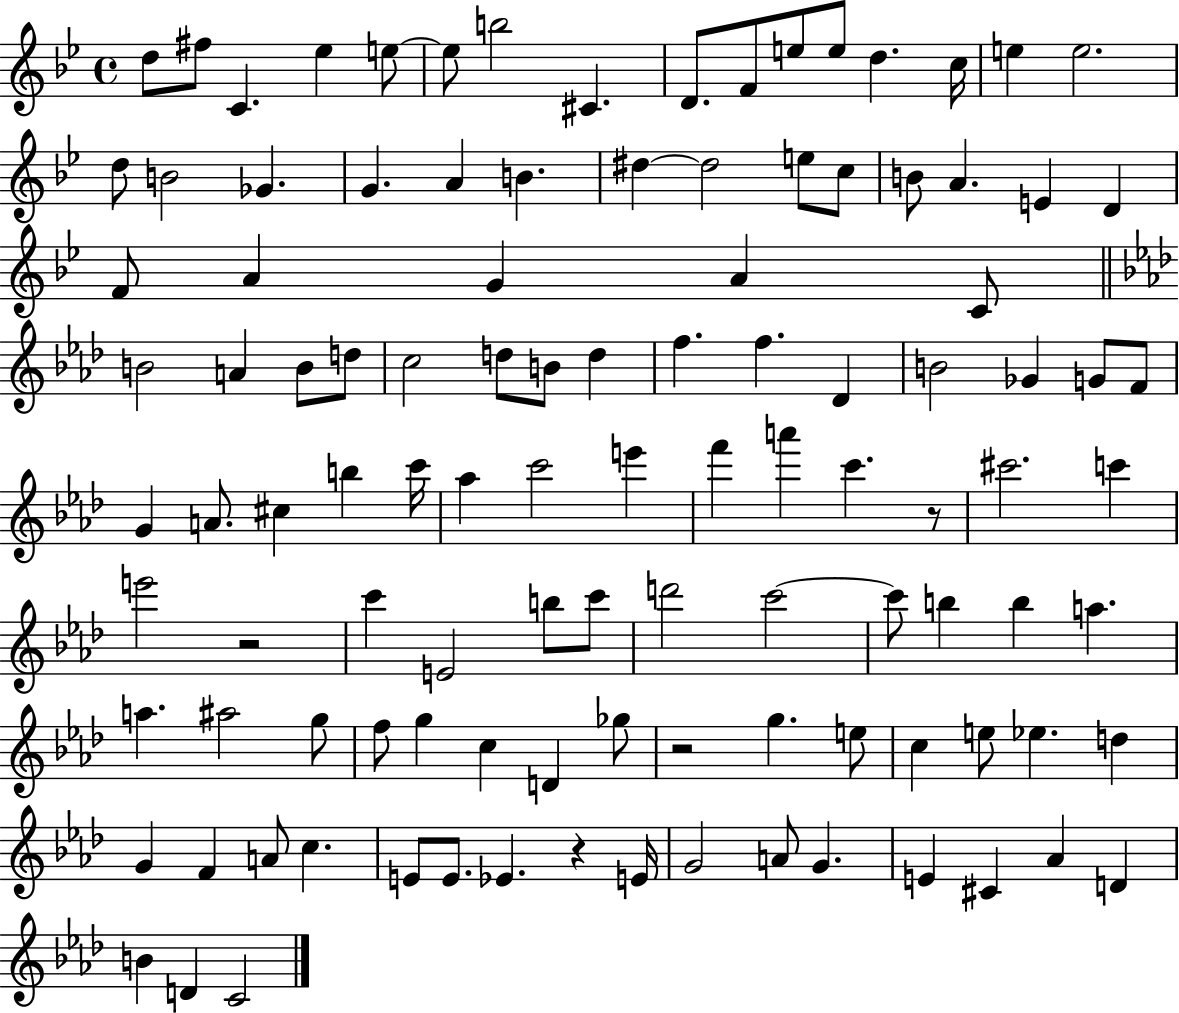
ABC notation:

X:1
T:
M:C
L:1/8
K:Bb
d ^f C3 e2 =e- | =e =b4 ^C3 | D3/2 F =e =e d3 c/2 | =e2 =e6 |
d =B4 _G3 | G3 A2 =B3 | ^d2- ^d4 =e c | =B A3 =E2 D2 |
F A2 G2 A2 C ||
K:Ab
=B4 =A2 =B =d | c4 =d =B =d2 | f3 f3 D2 | =B4 _G2 =G F |
G2 =A3/2 ^c2 =b2 =c'/2 | a2 c'4 =e'2 | f'2 =a'2 c'3 z | ^c'6 =c'2 |
=e'4 z4 | c'2 =E4 =b c' | =d'4 c'4- | c' =b2 =b2 =a3 |
=a3 ^a4 g | f g2 c2 =D2 _g | z4 g3 =e | c2 =e _e3 =d2 |
G2 F2 =A c3 | =E =E3/2 _E3 z2 =E/2 | G4 =A G3 | =E2 ^C2 A2 =D2 |
=B2 =D2 C4 |]